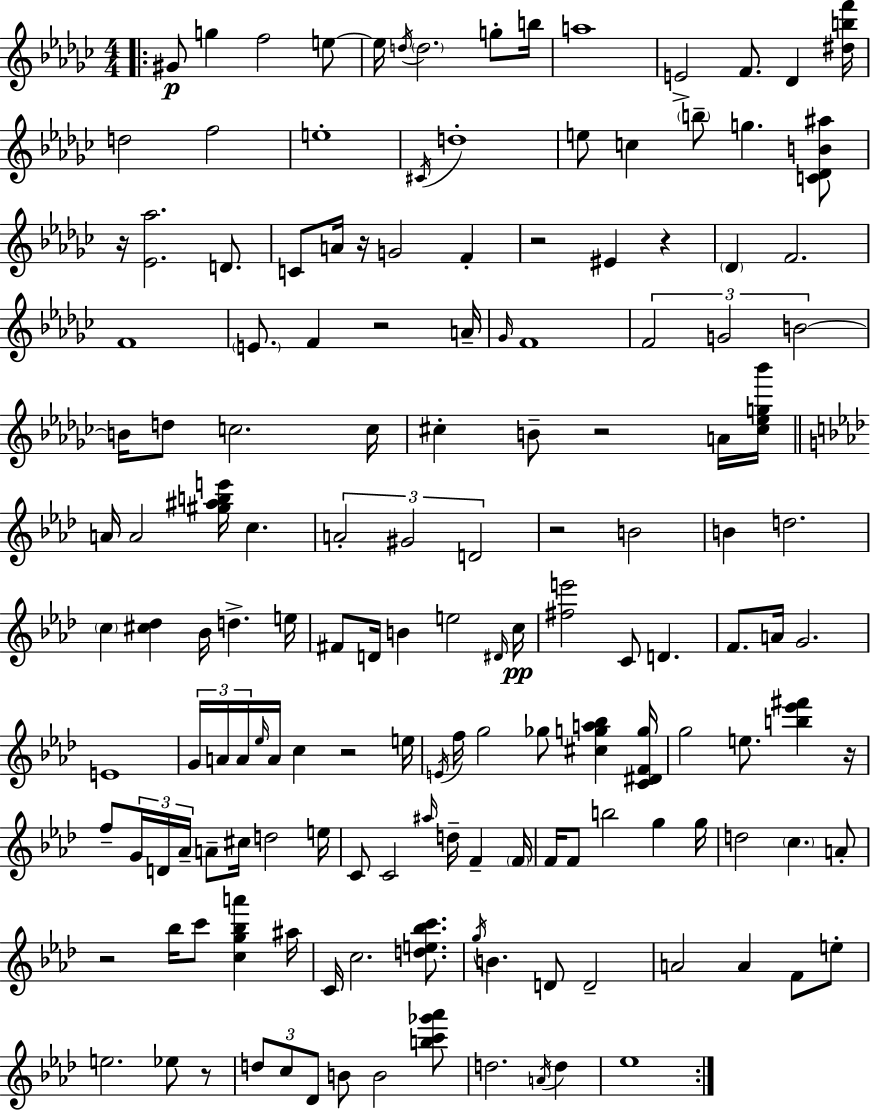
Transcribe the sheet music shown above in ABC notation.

X:1
T:
M:4/4
L:1/8
K:Ebm
|: !p!^G =g2 f4 =e- | =e/2 {/=d/2} =d6 .=g =b/2 | =a8 | !accent!=E4 F3/2 D2 [^d=bf']/2 |
=d4 f4 | .=e8 | {/^C/2} .=d8 | =e =c2 !tenuto!=b =g3 [=CD=B^a] |
z/2 [Ea]6 =D3/2 | =C =A/2 z/2 =G4 .F2 | z4 ^E2 z2 | D2 F6 |
F8 | =E3/2 F2 z4 !tenuto!=A/2 | {G/2} F8 | (3F4 =G4 =B4- |
=B/2 =d =c6 =c/2 | .^c2 !tenuto!=B z4 =A/2 [^ce=g_b']/2 ||
K:Fm
=A/2 =A4 [^g^a=b=e']/2 c3 | (3.=A4 ^G4 =D4 | z4 =B4 | =B2 =d6 |
c2 [^cd]2 B/2 !accent!=d3 =e/2 | ^F =D/2 =B2 =e4 {^D/2} !pp!c/2 | [^f=e']4 C =D3 | F3/2 =A/2 G6 |
=E8 | (3G/2 =A/2 =A/2 {e/2} =A/2 c2 z4 =e/2 | {/=E/2} f/2 g4 _g [^c=g=ab]2 [=C^DF=g]/2 | g4 =e3/2 [=b_e'^f']2 z/2 |
!tenuto!f (3G/2 =D/2 !tenuto!A/2 !tenuto!=A ^c/2 =d4 =e/2 | C C4 {^a/2} !tenuto!=d/2 !tenuto!F2 F/2 | F/2 F =b4 g2 g/2 | =d4 c3 .=A |
z4 b/2 c' [cgb=a']2 ^a/2 | C/2 c6 [=d=ebc']3/2 | {/g/2} =B3 =D !tenuto!=D4 | =A4 =A2 F .=e |
=e6 _e z | (3=d c _D =B =B4 [=bc'_g'a'] | =d6 {/=A/2} =d2 | e8 :|